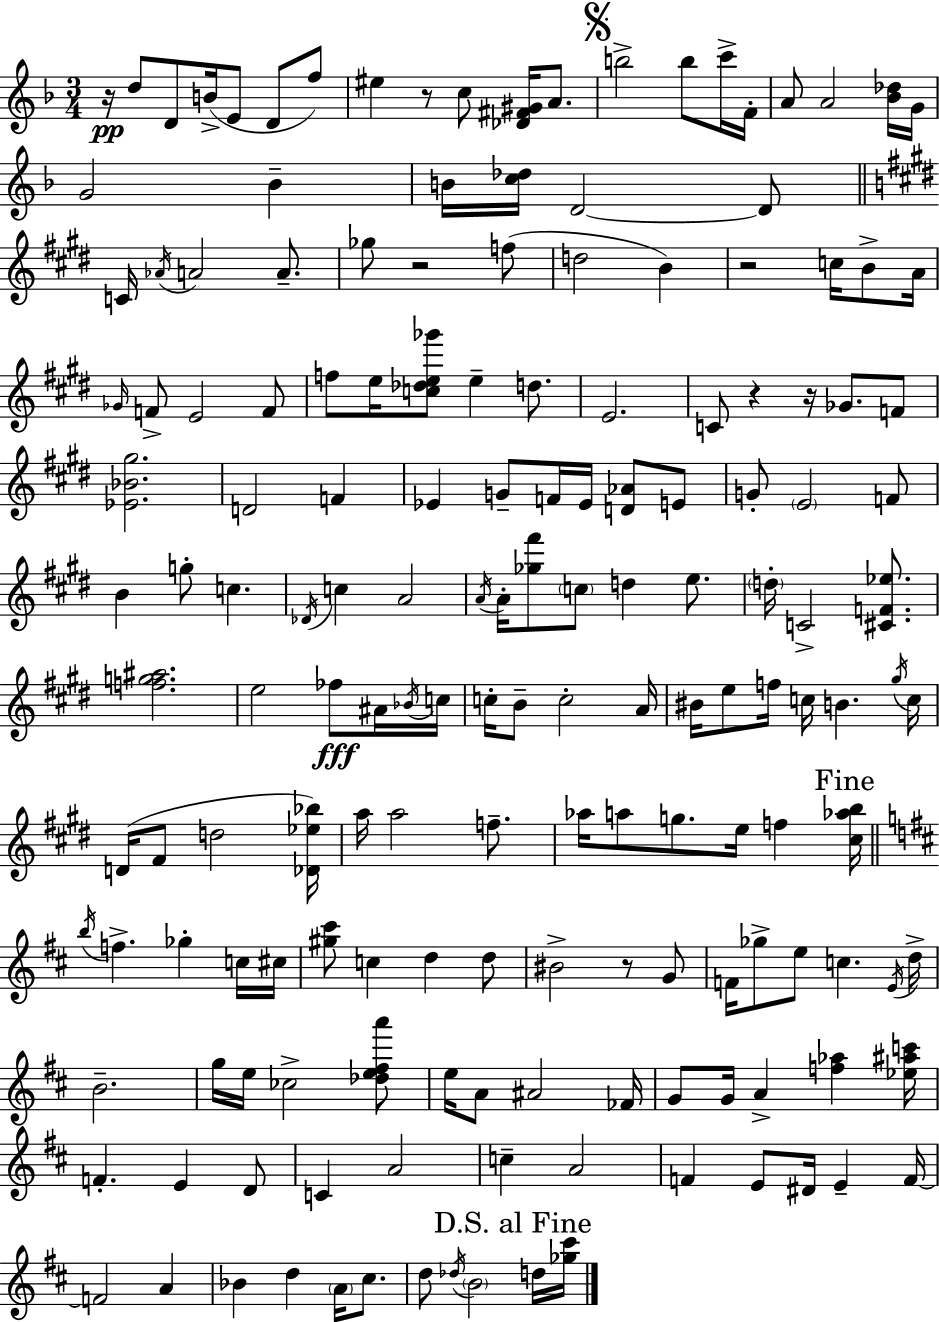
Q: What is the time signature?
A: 3/4